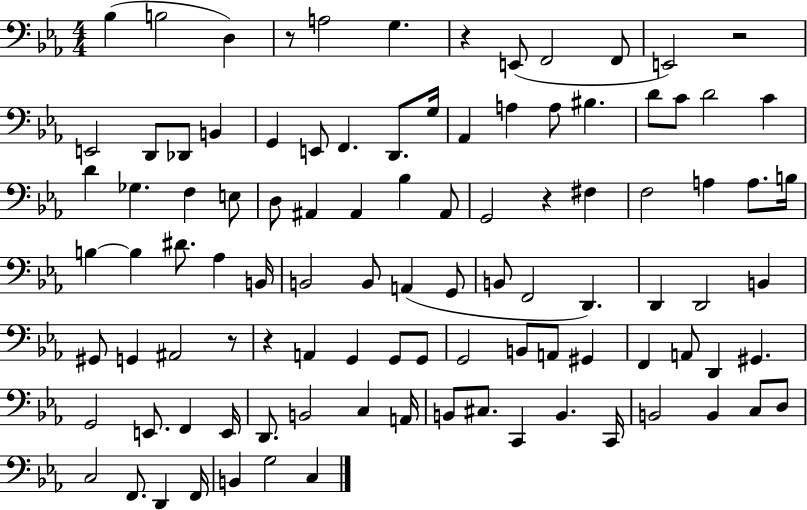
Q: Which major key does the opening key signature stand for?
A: Eb major